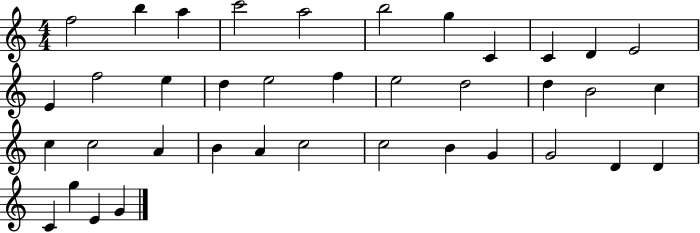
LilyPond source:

{
  \clef treble
  \numericTimeSignature
  \time 4/4
  \key c \major
  f''2 b''4 a''4 | c'''2 a''2 | b''2 g''4 c'4 | c'4 d'4 e'2 | \break e'4 f''2 e''4 | d''4 e''2 f''4 | e''2 d''2 | d''4 b'2 c''4 | \break c''4 c''2 a'4 | b'4 a'4 c''2 | c''2 b'4 g'4 | g'2 d'4 d'4 | \break c'4 g''4 e'4 g'4 | \bar "|."
}